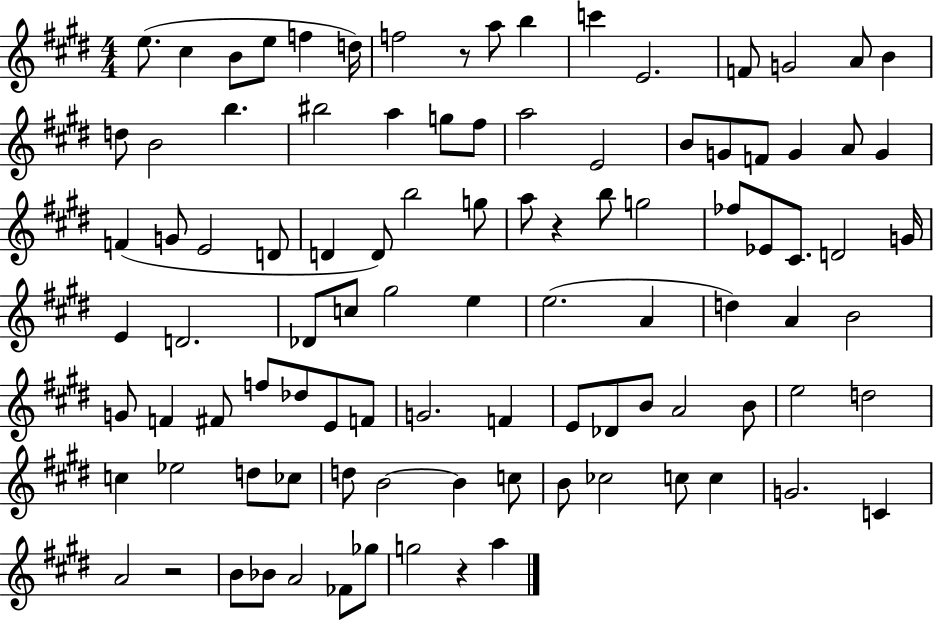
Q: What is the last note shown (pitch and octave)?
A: A5